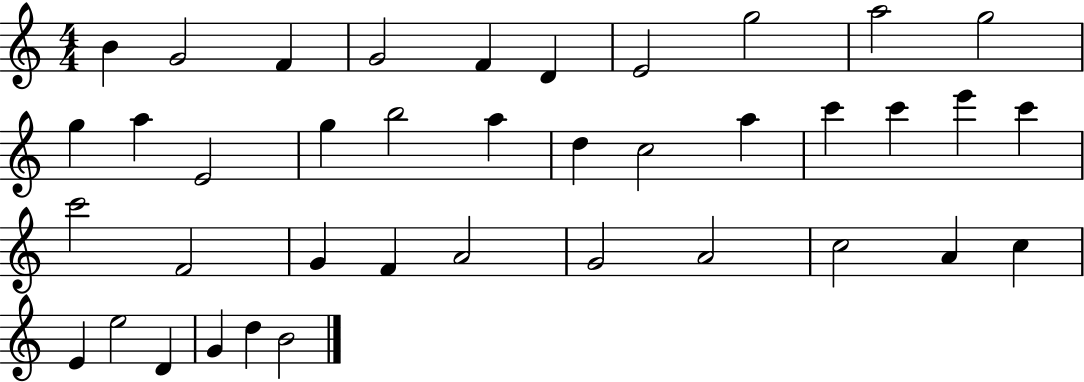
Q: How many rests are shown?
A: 0